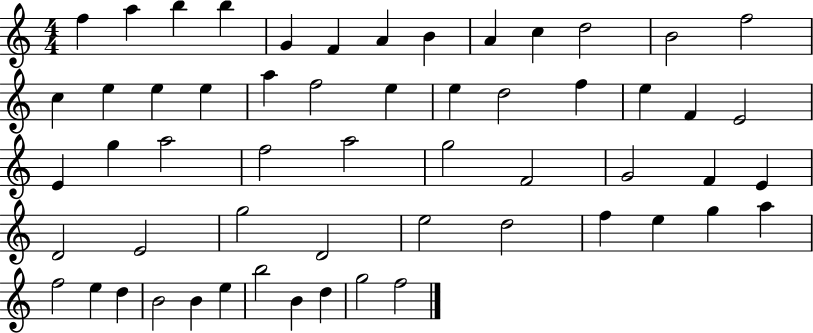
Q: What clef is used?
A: treble